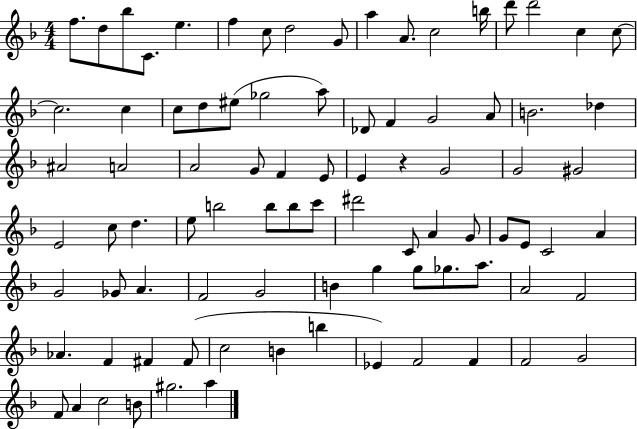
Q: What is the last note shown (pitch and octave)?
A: A5